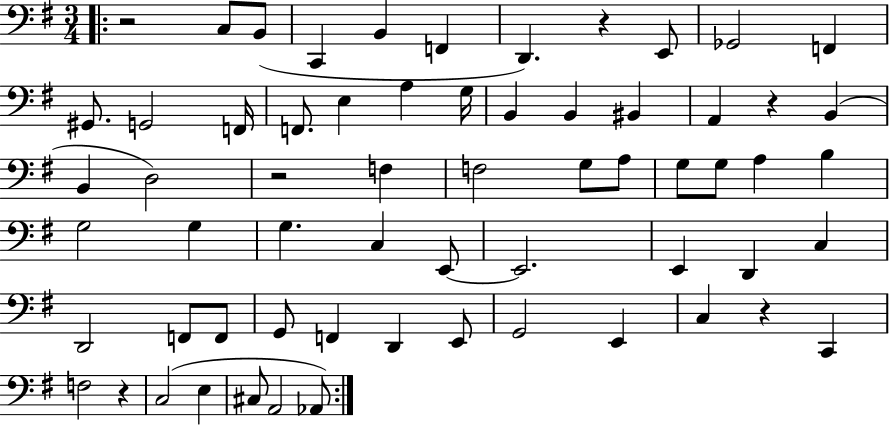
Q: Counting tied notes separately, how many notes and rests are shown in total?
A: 63